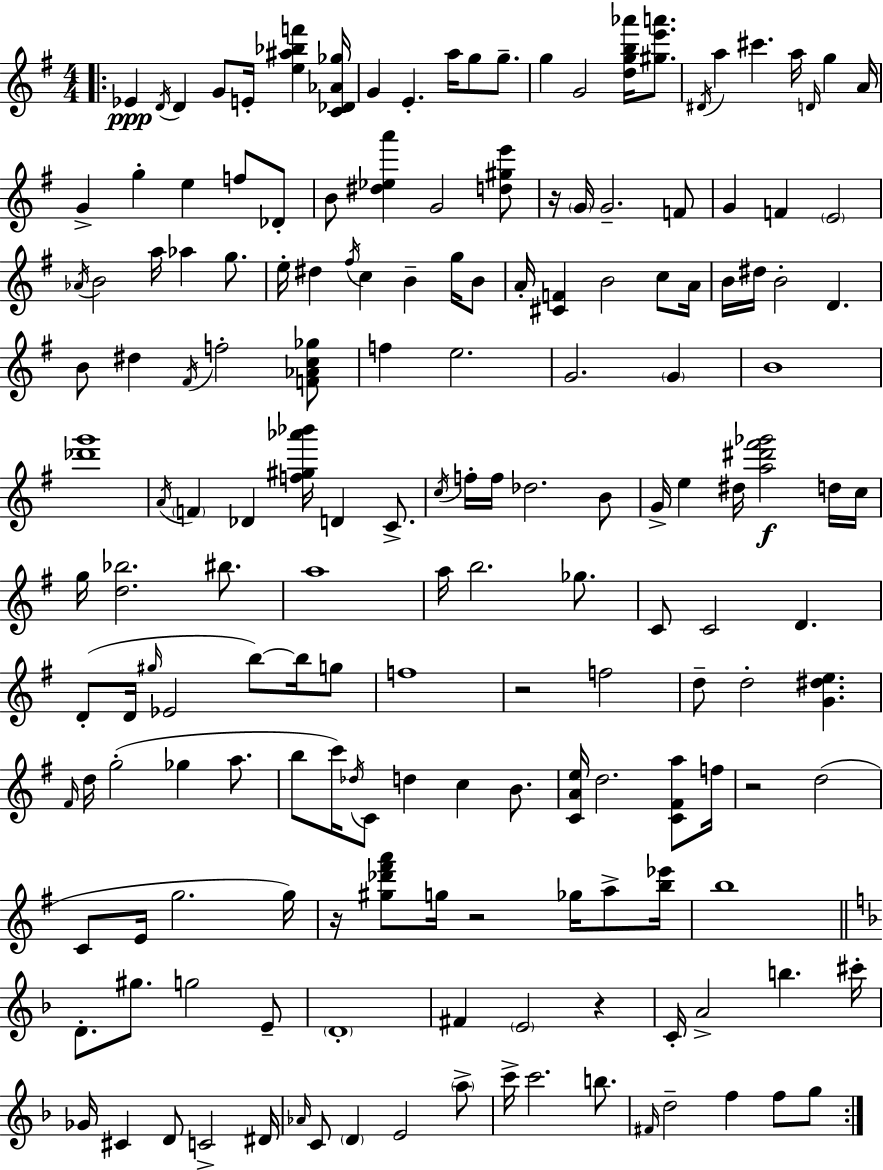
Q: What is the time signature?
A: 4/4